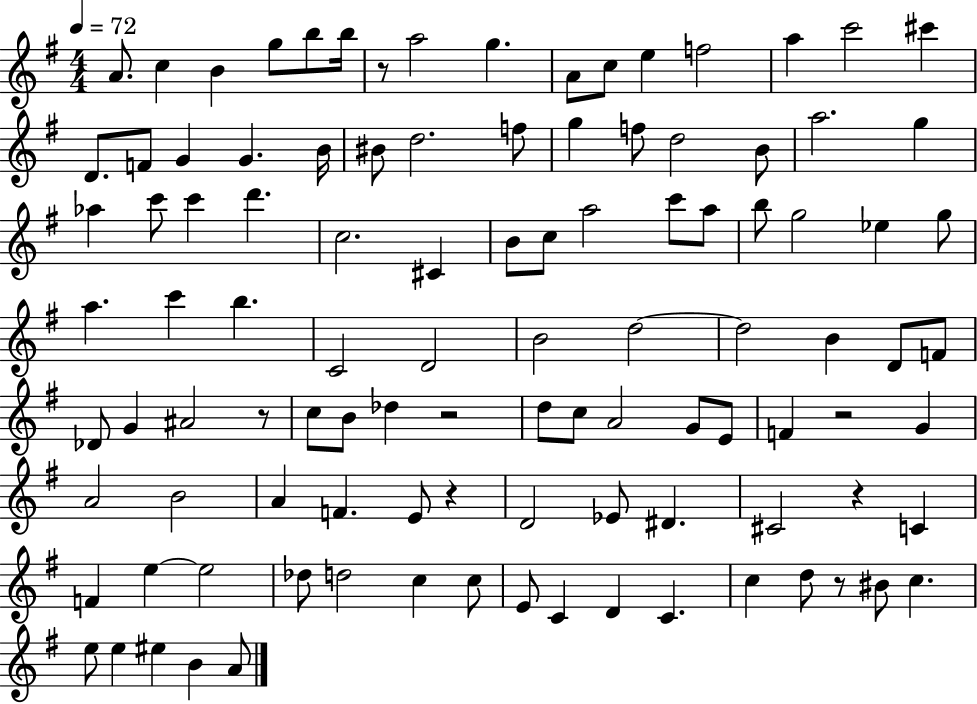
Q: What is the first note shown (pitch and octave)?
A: A4